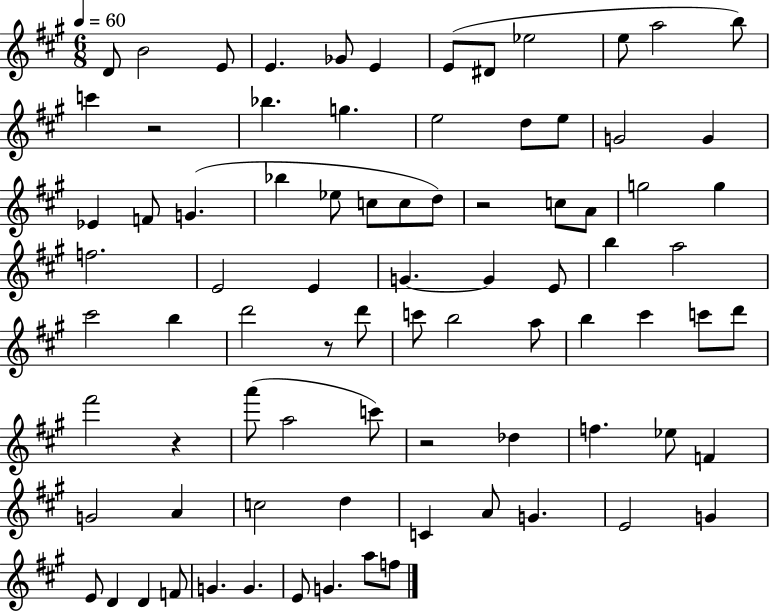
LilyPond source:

{
  \clef treble
  \numericTimeSignature
  \time 6/8
  \key a \major
  \tempo 4 = 60
  d'8 b'2 e'8 | e'4. ges'8 e'4 | e'8( dis'8 ees''2 | e''8 a''2 b''8) | \break c'''4 r2 | bes''4. g''4. | e''2 d''8 e''8 | g'2 g'4 | \break ees'4 f'8 g'4.( | bes''4 ees''8 c''8 c''8 d''8) | r2 c''8 a'8 | g''2 g''4 | \break f''2. | e'2 e'4 | g'4.~ g'4 e'8 | b''4 a''2 | \break cis'''2 b''4 | d'''2 r8 d'''8 | c'''8 b''2 a''8 | b''4 cis'''4 c'''8 d'''8 | \break fis'''2 r4 | a'''8( a''2 c'''8) | r2 des''4 | f''4. ees''8 f'4 | \break g'2 a'4 | c''2 d''4 | c'4 a'8 g'4. | e'2 g'4 | \break e'8 d'4 d'4 f'8 | g'4. g'4. | e'8 g'4. a''8 f''8 | \bar "|."
}